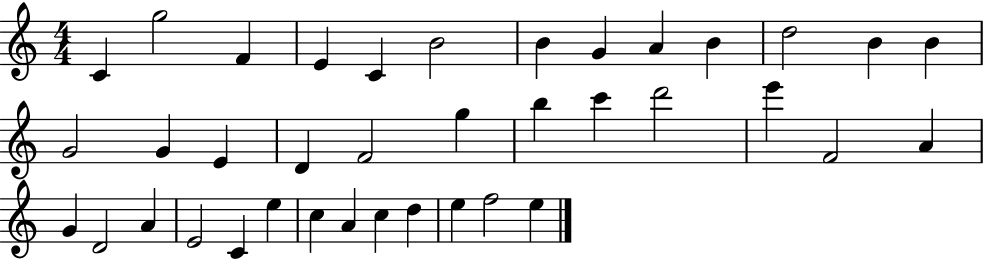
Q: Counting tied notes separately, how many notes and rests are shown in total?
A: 38